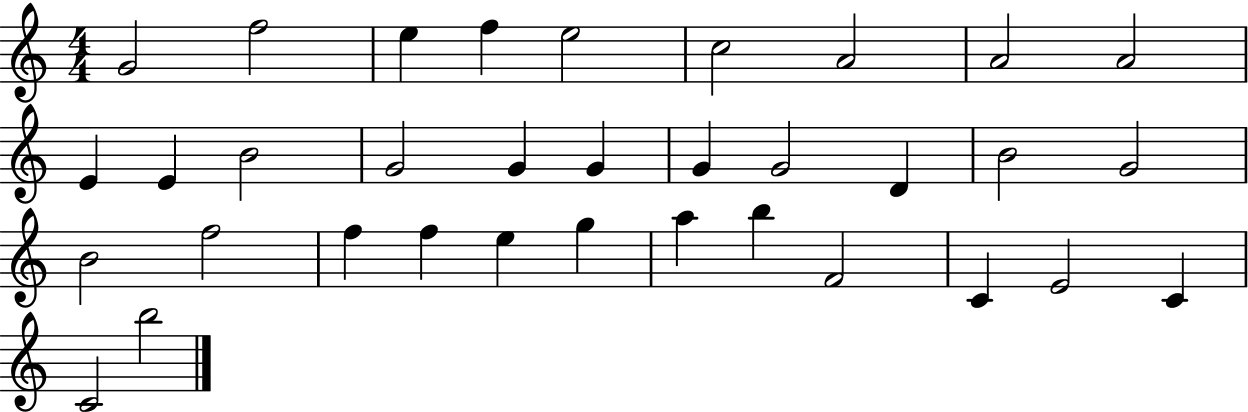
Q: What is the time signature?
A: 4/4